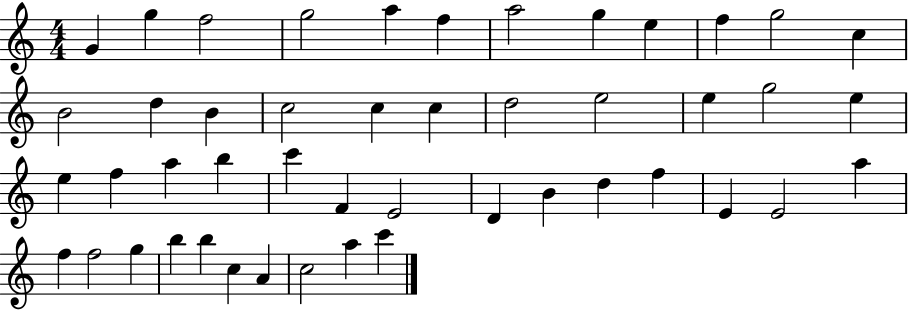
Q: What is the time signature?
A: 4/4